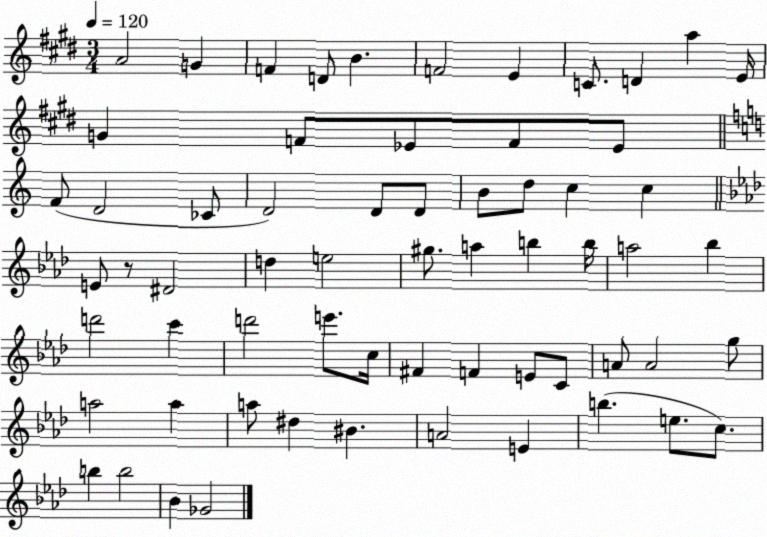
X:1
T:
M:3/4
L:1/8
Q:1/4=120
K:E
A4 =G2 | =F2 =D B3 | =F4 E2 | =C3/2 =D2 a2 E/2 |
=G2 =F _E =F _E ||
K:C
(F D4 _C | D4) D D | B d c2 c2 ||
K:Ab
=E z ^D4 | =d2 =e4 | ^g3/2 =a2 =b2 =b/2 | =a4 b2 |
=d'4 c'2 | =d'4 =e'3/2 c/2 | ^F2 =F2 =E C | =A =A4 g |
=a4 =a2 | =a ^d2 ^B3 | =A4 =E2 | (=b3 =e3/2 c3/2) |
=b2 =b4 | B2 _G4 |]